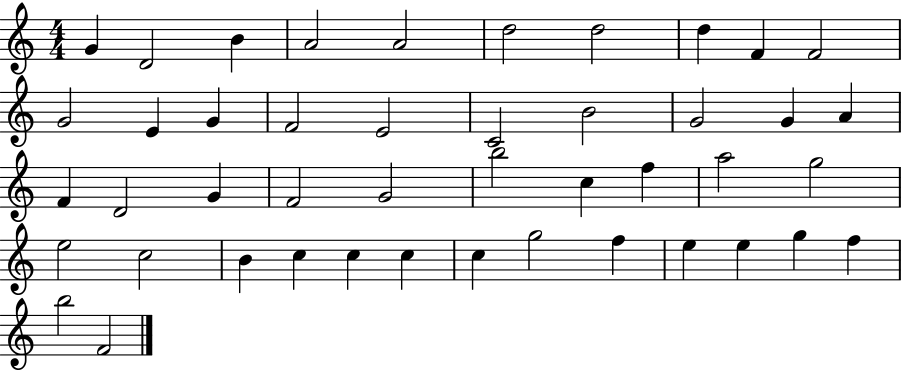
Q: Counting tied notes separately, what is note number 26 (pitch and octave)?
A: B5